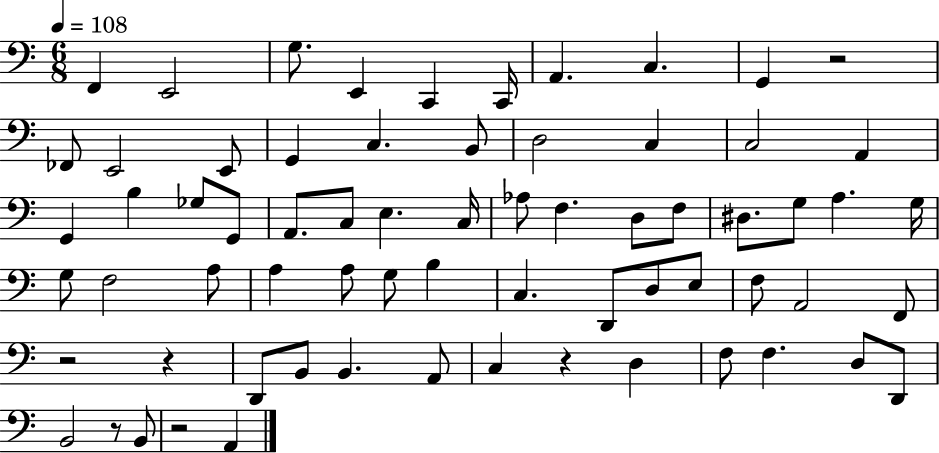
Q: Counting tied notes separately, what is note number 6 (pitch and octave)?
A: C2